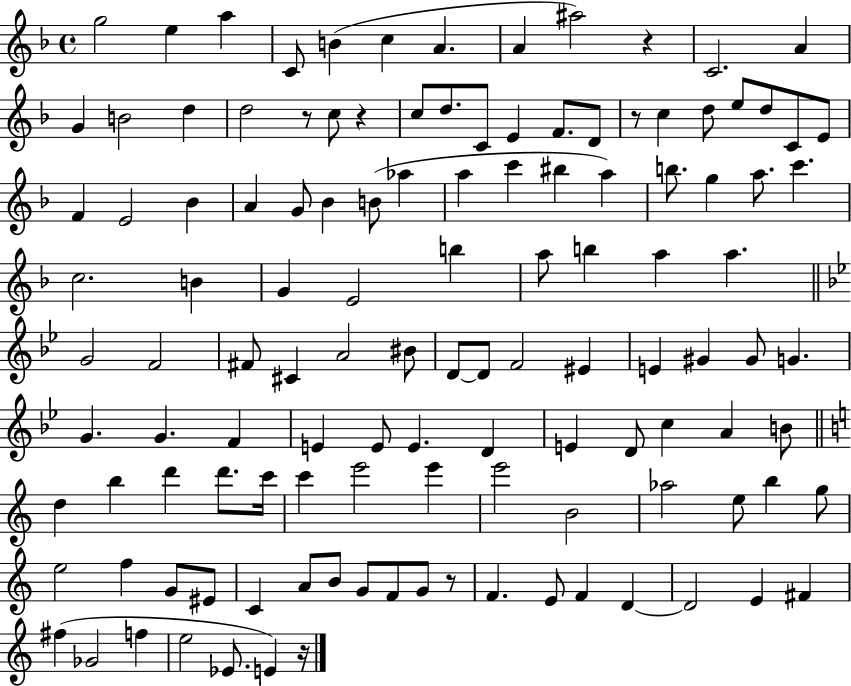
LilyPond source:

{
  \clef treble
  \time 4/4
  \defaultTimeSignature
  \key f \major
  g''2 e''4 a''4 | c'8 b'4( c''4 a'4. | a'4 ais''2) r4 | c'2. a'4 | \break g'4 b'2 d''4 | d''2 r8 c''8 r4 | c''8 d''8. c'8 e'4 f'8. d'8 | r8 c''4 d''8 e''8 d''8 c'8 e'8 | \break f'4 e'2 bes'4 | a'4 g'8 bes'4 b'8( aes''4 | a''4 c'''4 bis''4 a''4) | b''8. g''4 a''8. c'''4. | \break c''2. b'4 | g'4 e'2 b''4 | a''8 b''4 a''4 a''4. | \bar "||" \break \key bes \major g'2 f'2 | fis'8 cis'4 a'2 bis'8 | d'8~ d'8 f'2 eis'4 | e'4 gis'4 gis'8 g'4. | \break g'4. g'4. f'4 | e'4 e'8 e'4. d'4 | e'4 d'8 c''4 a'4 b'8 | \bar "||" \break \key c \major d''4 b''4 d'''4 d'''8. c'''16 | c'''4 e'''2 e'''4 | e'''2 b'2 | aes''2 e''8 b''4 g''8 | \break e''2 f''4 g'8 eis'8 | c'4 a'8 b'8 g'8 f'8 g'8 r8 | f'4. e'8 f'4 d'4~ | d'2 e'4 fis'4 | \break fis''4( ges'2 f''4 | e''2 ees'8. e'4) r16 | \bar "|."
}